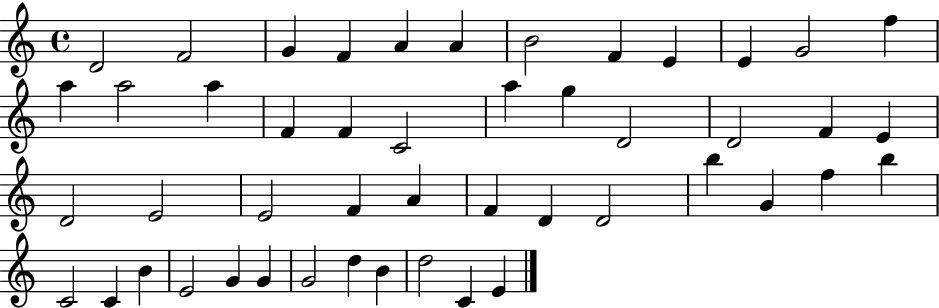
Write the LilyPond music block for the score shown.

{
  \clef treble
  \time 4/4
  \defaultTimeSignature
  \key c \major
  d'2 f'2 | g'4 f'4 a'4 a'4 | b'2 f'4 e'4 | e'4 g'2 f''4 | \break a''4 a''2 a''4 | f'4 f'4 c'2 | a''4 g''4 d'2 | d'2 f'4 e'4 | \break d'2 e'2 | e'2 f'4 a'4 | f'4 d'4 d'2 | b''4 g'4 f''4 b''4 | \break c'2 c'4 b'4 | e'2 g'4 g'4 | g'2 d''4 b'4 | d''2 c'4 e'4 | \break \bar "|."
}